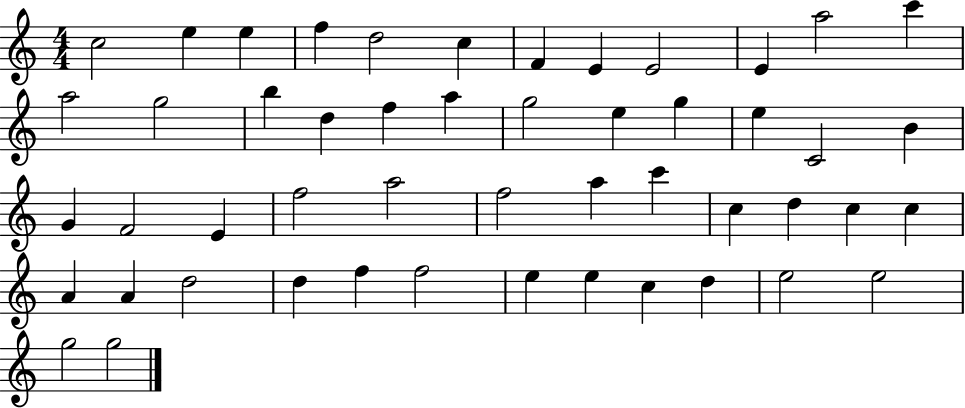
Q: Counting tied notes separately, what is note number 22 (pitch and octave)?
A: E5